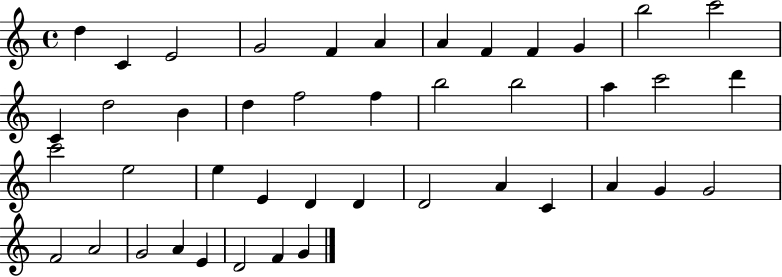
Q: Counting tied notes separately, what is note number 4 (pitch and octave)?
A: G4